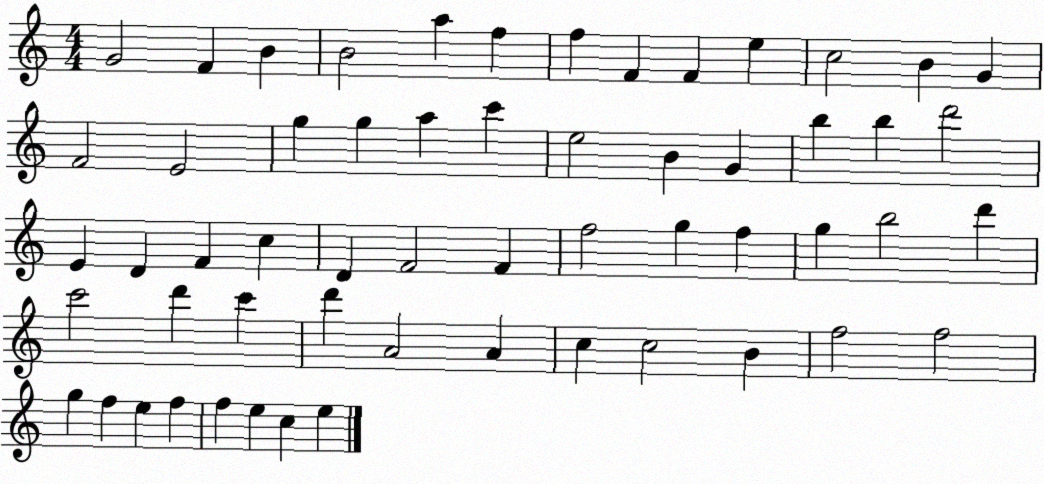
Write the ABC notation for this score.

X:1
T:
M:4/4
L:1/8
K:C
G4 F2 B2 | B4 a2 f2 | f2 F2 F2 e2 | c4 B2 G2 |
F4 E4 | g2 g2 a2 c'2 | e4 B2 G2 | b2 b2 d'4 |
E2 D2 F2 c2 | D2 F4 F2 | f4 g2 f2 | g2 b4 d'2 |
c'4 d'2 c'2 | d'2 A4 A2 | c2 c4 B2 | f4 f4 |
g2 f2 e2 f2 | f2 e2 c2 e2 |]